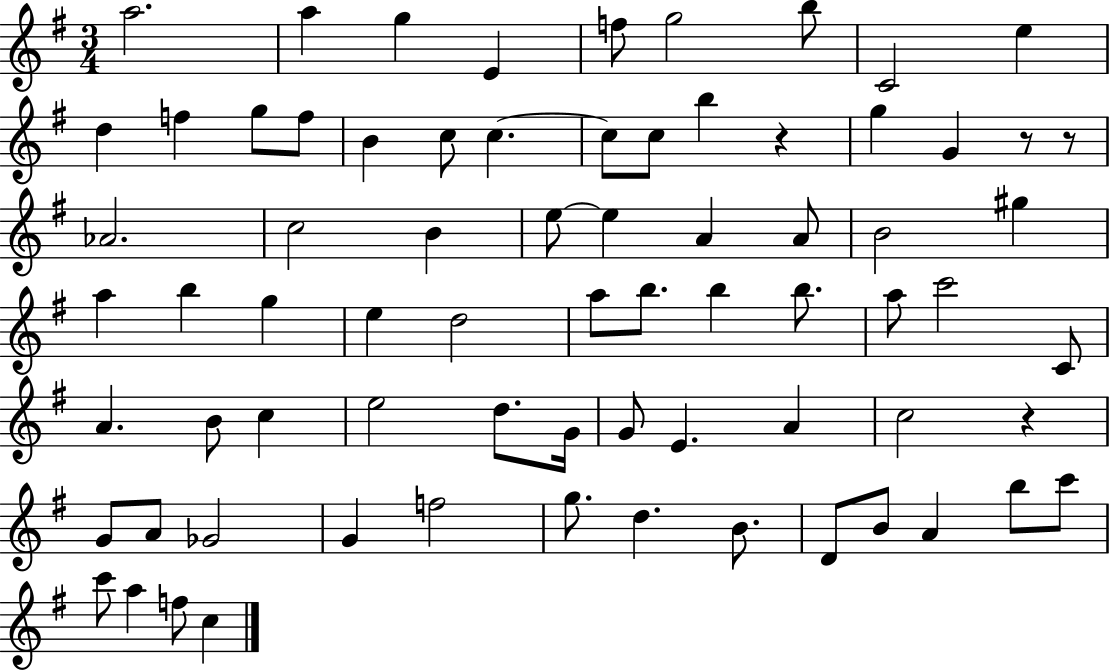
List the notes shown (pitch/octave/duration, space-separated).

A5/h. A5/q G5/q E4/q F5/e G5/h B5/e C4/h E5/q D5/q F5/q G5/e F5/e B4/q C5/e C5/q. C5/e C5/e B5/q R/q G5/q G4/q R/e R/e Ab4/h. C5/h B4/q E5/e E5/q A4/q A4/e B4/h G#5/q A5/q B5/q G5/q E5/q D5/h A5/e B5/e. B5/q B5/e. A5/e C6/h C4/e A4/q. B4/e C5/q E5/h D5/e. G4/s G4/e E4/q. A4/q C5/h R/q G4/e A4/e Gb4/h G4/q F5/h G5/e. D5/q. B4/e. D4/e B4/e A4/q B5/e C6/e C6/e A5/q F5/e C5/q